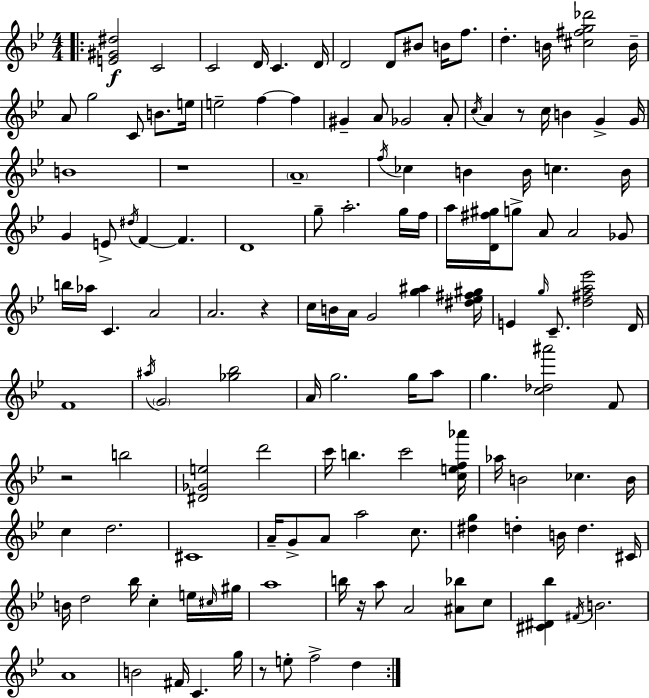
{
  \clef treble
  \numericTimeSignature
  \time 4/4
  \key bes \major
  \repeat volta 2 { \bar ".|:" <e' gis' dis''>2\f c'2 | c'2 d'16 c'4. d'16 | d'2 d'8 bis'8 b'16 f''8. | d''4.-. b'16 <cis'' fis'' g'' des'''>2 b'16-- | \break a'8 g''2 c'8 b'8. e''16 | e''2-- f''4~ f''4 | gis'4-- a'8 ges'2 a'8-. | \acciaccatura { c''16 } a'4 r8 c''16 b'4 g'4-> g'16 | \break b'1 | r1 | \parenthesize a'1-- | \acciaccatura { f''16 } ces''4 b'4 b'16 c''4. b'16 | \break g'4 e'8-> \acciaccatura { dis''16 } f'4~ f'4. | d'1 | g''8-- a''2.-. g''16 f''16 | a''16 <d' fis'' gis''>16 g''8-> a'8 a'2 ges'8 | \break b''16 aes''16 c'4. a'2 | a'2. r4 | c''16 b'16 a'16 g'2 <g'' ais''>4 <dis'' ees'' fis'' gis''>16 | e'4 \grace { g''16 } c'8.-- <d'' fis'' a'' ees'''>2 d'16 | \break f'1 | \acciaccatura { ais''16 } \parenthesize g'2 <ges'' bes''>2 | a'16 g''2. g''16 a''8 | g''4. <c'' des'' ais'''>2 f'8 | \break r2 b''2 | <dis' ges' e''>2 d'''2 | c'''16 b''4. c'''2 <c'' e'' f'' aes'''>16 | aes''16 b'2 ces''4. b'16 | \break c''4 d''2. | cis'1 | a'16-- g'8-> a'8 a''2 c''8. | <dis'' g''>4 d''4-. b'16 d''4. cis'16 | \break b'16 d''2 bes''16 c''4-. e''16 \grace { cis''16 } gis''16 | a''1 | b''16 r16 a''8 a'2 <ais' bes''>8 c''8 | <cis' dis' bes''>4 \acciaccatura { fis'16 } b'2. | \break a'1 | b'2 fis'16 c'4. g''16 | r8 e''8-. f''2-> d''4 | }
}